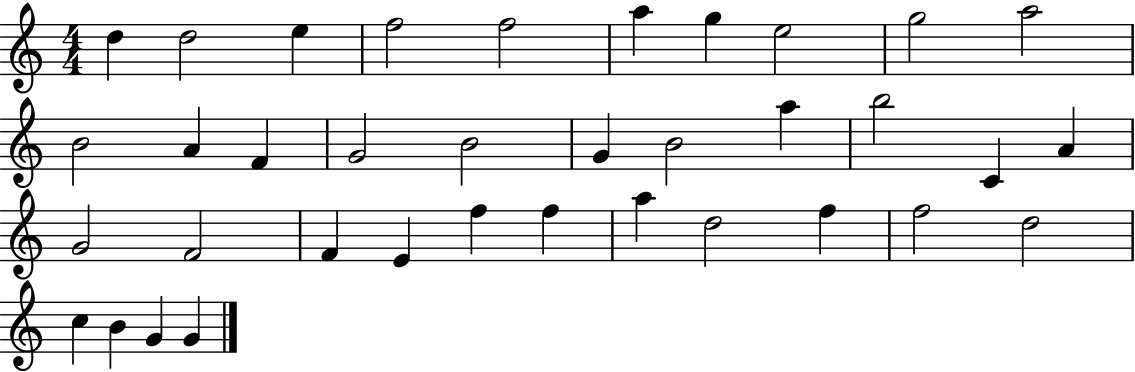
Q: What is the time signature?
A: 4/4